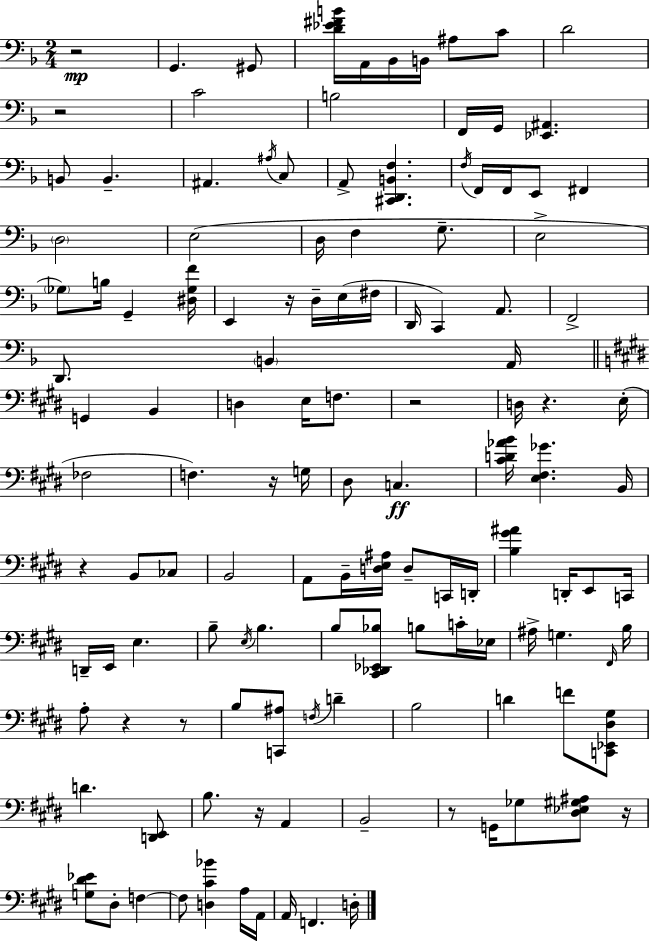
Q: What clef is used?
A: bass